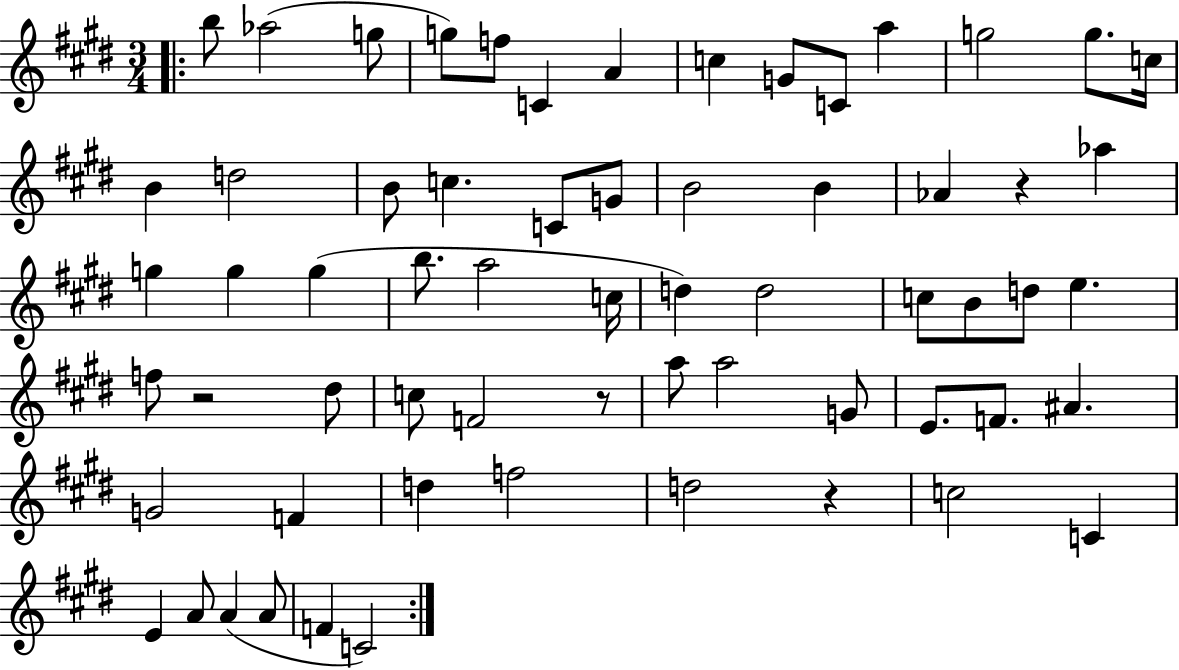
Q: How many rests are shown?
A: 4